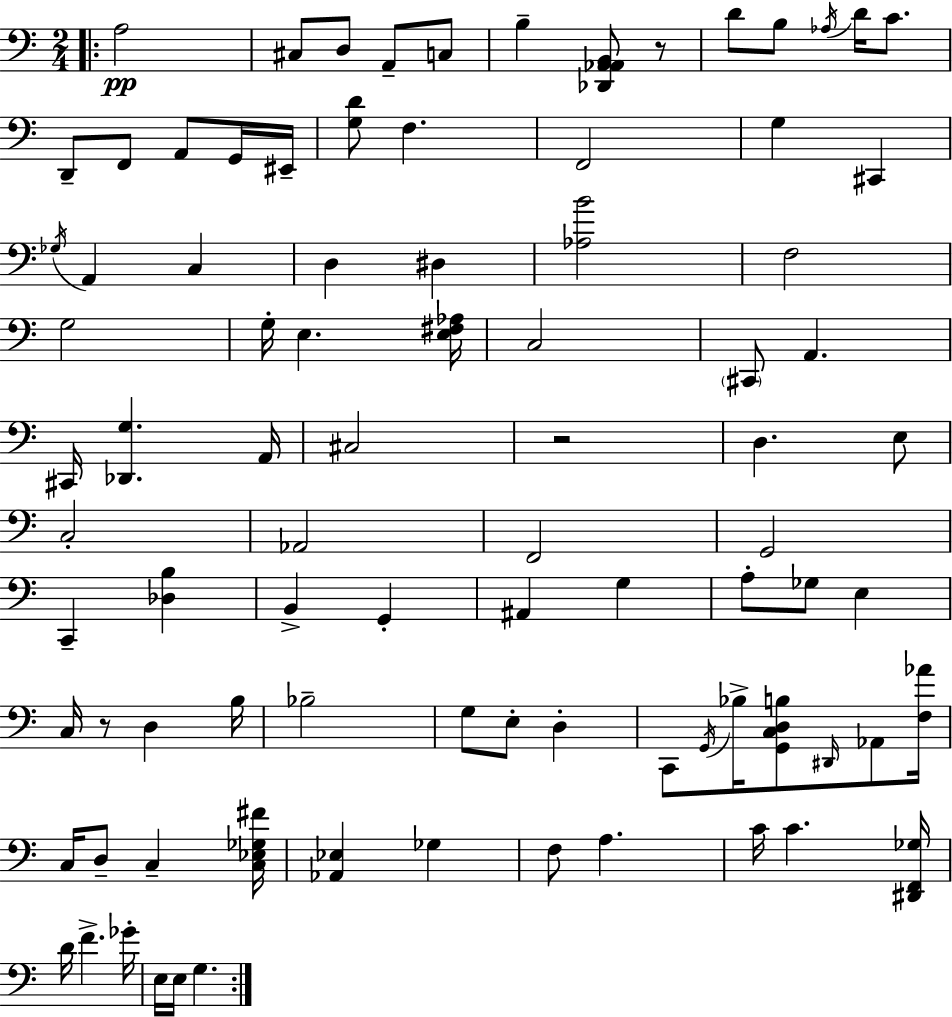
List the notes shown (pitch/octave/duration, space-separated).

A3/h C#3/e D3/e A2/e C3/e B3/q [Db2,Ab2,Ab2,B2]/e R/e D4/e B3/e {Ab3/s} D4/s C4/e. D2/e F2/e A2/e G2/s E#2/s [G3,D4]/e F3/q. F2/h G3/q C#2/q {Gb3/s} A2/q C3/q D3/q D#3/q [Ab3,B4]/h F3/h G3/h G3/s E3/q. [E3,F#3,Ab3]/s C3/h C#2/e A2/q. C#2/s [Db2,G3]/q. A2/s C#3/h R/h D3/q. E3/e C3/h Ab2/h F2/h G2/h C2/q [Db3,B3]/q B2/q G2/q A#2/q G3/q A3/e Gb3/e E3/q C3/s R/e D3/q B3/s Bb3/h G3/e E3/e D3/q C2/e {G2/s} Bb3/s [G2,C3,D3,B3]/e {D#2/s} Ab2/e [F3,Ab4]/s C3/s D3/e C3/q [C3,Eb3,Gb3,F#4]/s [Ab2,Eb3]/q Gb3/q F3/e A3/q. C4/s C4/q. [D#2,F2,Gb3]/s D4/s F4/q. Gb4/s E3/s E3/s G3/q.